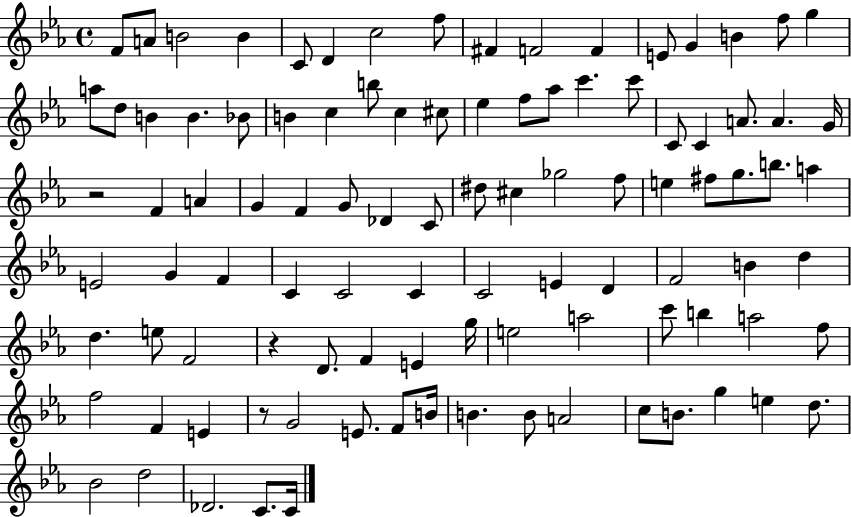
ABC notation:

X:1
T:
M:C
L:1/8
K:Eb
F =A =B4 =B2 | C D2 c4 f | ^F2 =F4 =F2 | =E G2 =B2 f g2 |
=a d =B2 =B3 _B | =B2 c2 =b c2 ^c | e2 f a c'3 c' | C C2 =A3/2 =A3 G/2 |
z4 F2 =A2 | G2 F2 G _D2 C | ^d ^c2 _g4 f | =e2 ^f g3/2 =b3/2 =a2 |
=E4 G2 F2 | C2 C4 C2 | C4 =E2 D2 | F4 =B2 d2 |
d3 =e F4 | z2 D3/2 F2 =E2 g/2 | =e4 =a4 | c' =b2 =a4 f |
f4 F2 =E2 | z G4 =E3/2 F =B/2 | =B3 =B =A4 | c =B3/2 g2 =e2 d3/2 |
B4 d4 | _D6 C3/2 C/2 |]